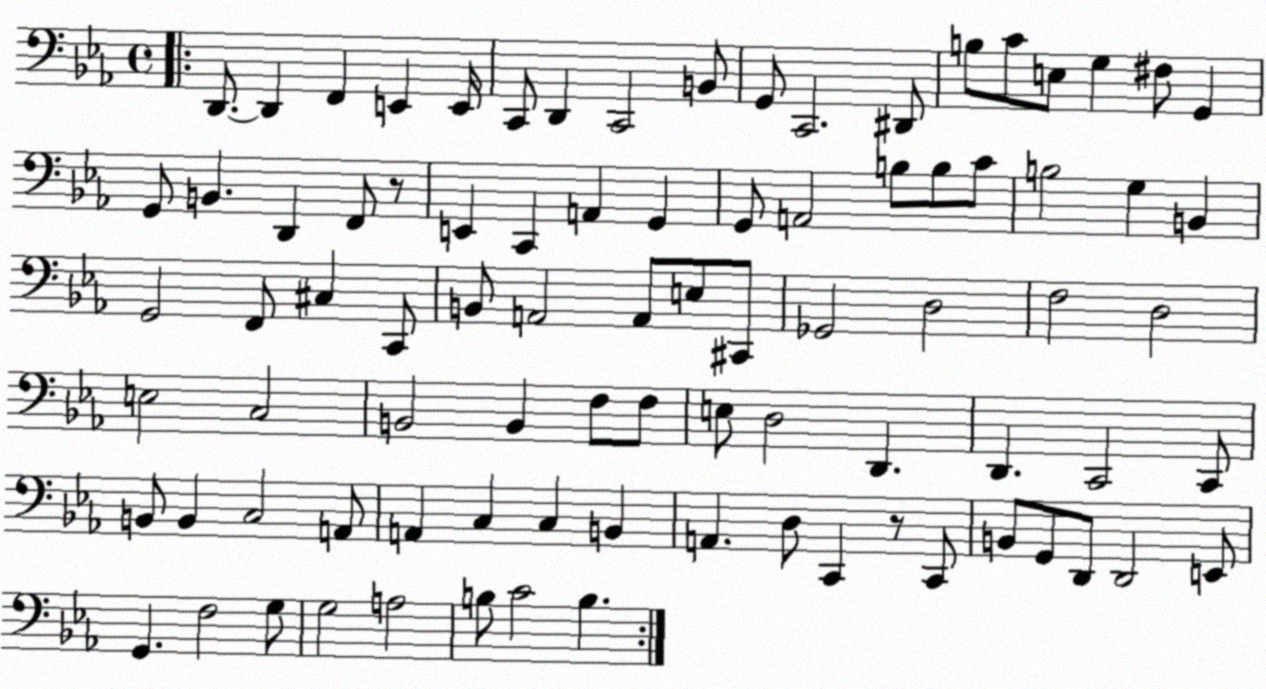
X:1
T:
M:C
L:1/8
K:Eb clef=bass
|: D,,3/2- D,,2 F,,2 =E,,2 =E,,/2 | C,, D,,2 C,,4 =B,, | G,, C,,6 ^D,, | =B, C =E, G,2 ^F, G,,2 |
G,, =B,,3 D,,2 F,, z | =E,,2 C,,2 =A,,2 G,,2 | G,, =A,,4 =B, =B, C | =B,4 G,2 =B,,2 |
G,,4 F,, ^C,2 =C,, | =B,, =A,,4 =A,, =E, ^C,, | _G,,4 D,4 | F,4 D,4 |
=E,4 C,4 | =B,,4 =B,,2 F, F, | =E, D,4 D,,3 | D,,3 C,,4 C,, |
=B,, =B,,2 C,4 =A,, | =A,,2 C,2 C,2 =B,,2 | =A,,3 D, C,,2 z C,, | =B,, G,, D,, D,,4 =E,, |
G,,3 F,4 G, | G,4 =A,4 | =B, C4 =B,3 :|